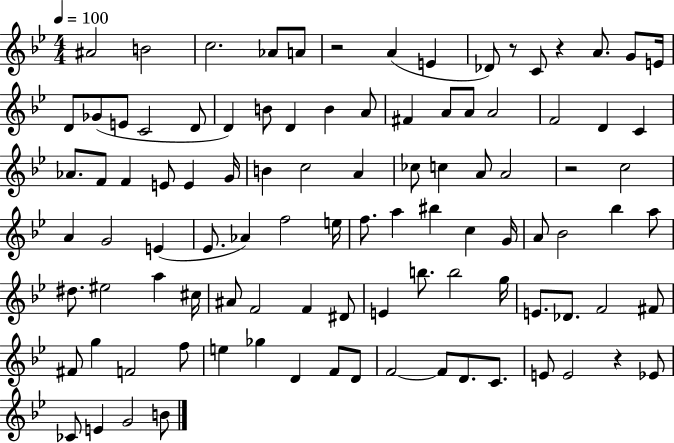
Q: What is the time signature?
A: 4/4